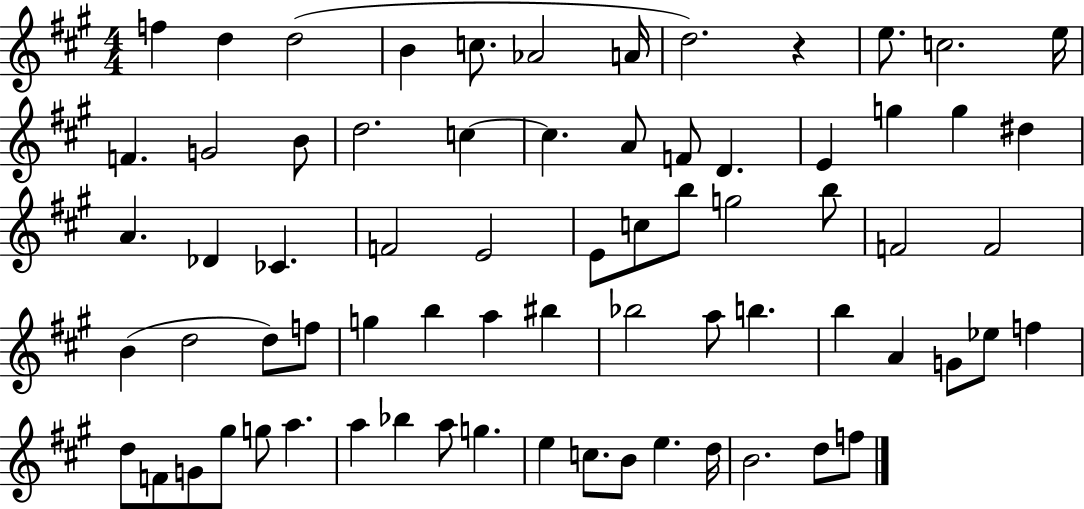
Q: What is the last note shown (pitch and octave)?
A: F5